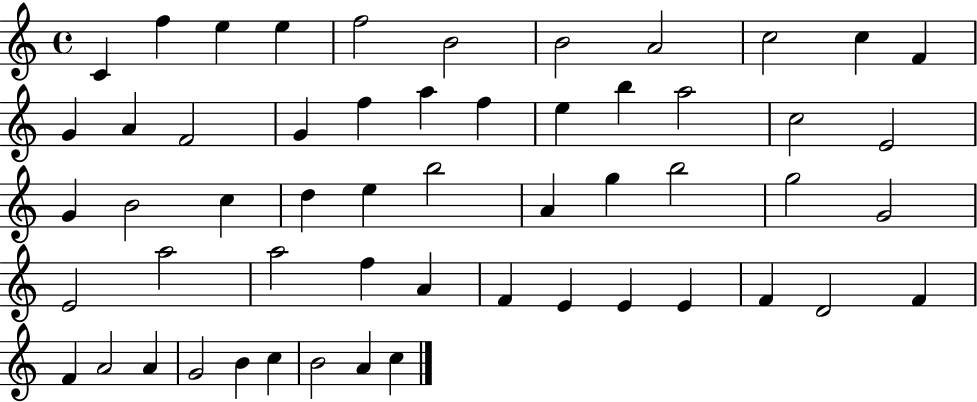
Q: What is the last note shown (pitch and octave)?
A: C5